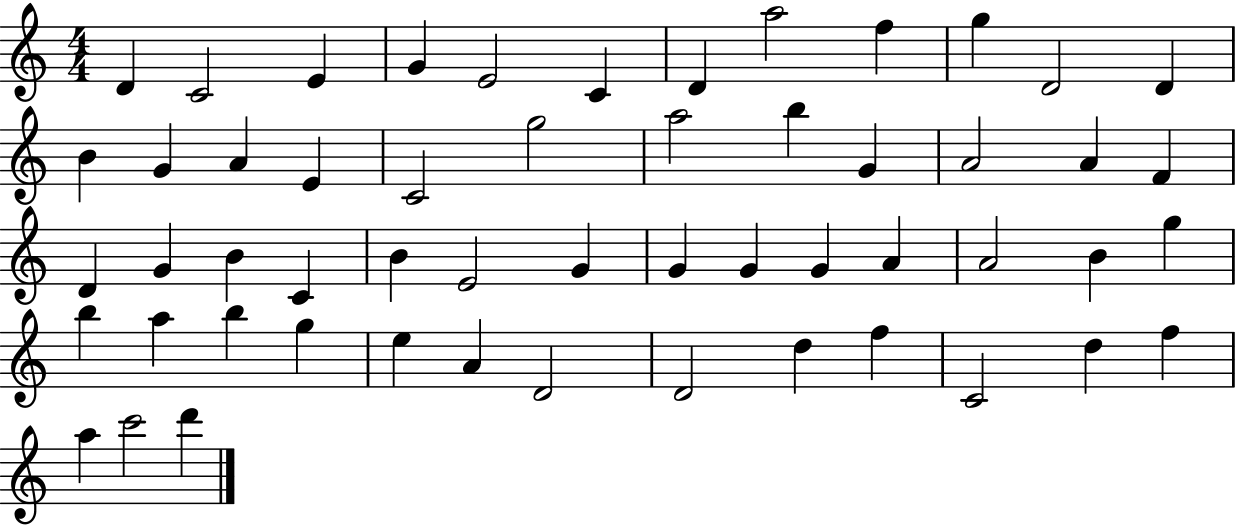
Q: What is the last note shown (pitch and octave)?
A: D6